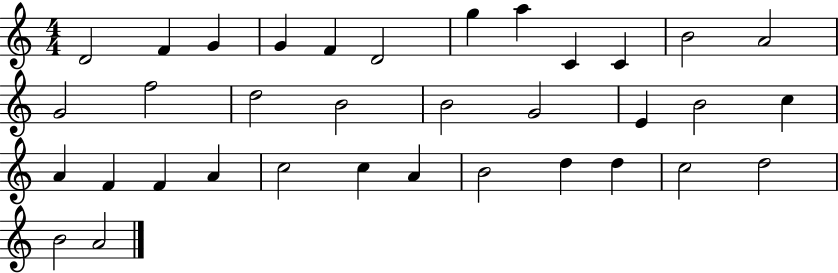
{
  \clef treble
  \numericTimeSignature
  \time 4/4
  \key c \major
  d'2 f'4 g'4 | g'4 f'4 d'2 | g''4 a''4 c'4 c'4 | b'2 a'2 | \break g'2 f''2 | d''2 b'2 | b'2 g'2 | e'4 b'2 c''4 | \break a'4 f'4 f'4 a'4 | c''2 c''4 a'4 | b'2 d''4 d''4 | c''2 d''2 | \break b'2 a'2 | \bar "|."
}